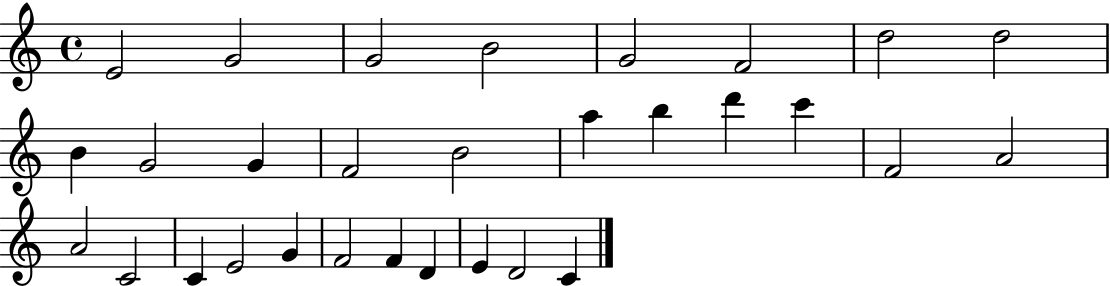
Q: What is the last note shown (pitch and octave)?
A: C4